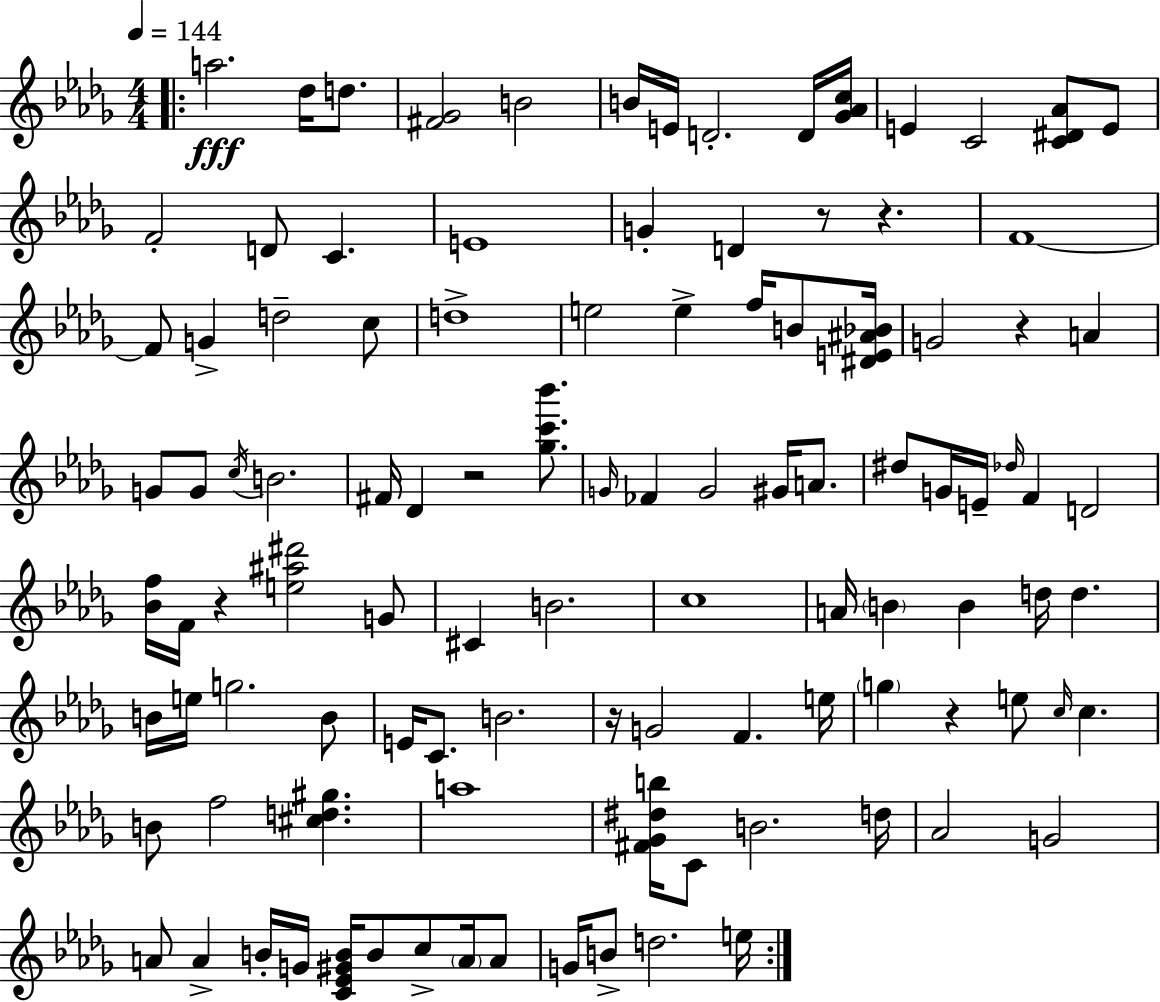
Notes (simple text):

A5/h. Db5/s D5/e. [F#4,Gb4]/h B4/h B4/s E4/s D4/h. D4/s [Gb4,Ab4,C5]/s E4/q C4/h [C4,D#4,Ab4]/e E4/e F4/h D4/e C4/q. E4/w G4/q D4/q R/e R/q. F4/w F4/e G4/q D5/h C5/e D5/w E5/h E5/q F5/s B4/e [D#4,E4,A#4,Bb4]/s G4/h R/q A4/q G4/e G4/e {C5/s} B4/h. F#4/s Db4/q R/h [Gb5,C6,Bb6]/e. {G4/s} Fb4/q G4/h G#4/s A4/e. D#5/e G4/s E4/s {Db5/s} F4/q D4/h [Bb4,F5]/s F4/s R/q [E5,A#5,D#6]/h G4/e C#4/q B4/h. C5/w A4/s B4/q B4/q D5/s D5/q. B4/s E5/s G5/h. B4/e E4/s C4/e. B4/h. R/s G4/h F4/q. E5/s G5/q R/q E5/e {C5/s} C5/q. B4/e F5/h [C#5,D5,G#5]/q. A5/w [F#4,Gb4,D#5,B5]/s C4/e B4/h. D5/s Ab4/h G4/h A4/e A4/q B4/s G4/s [C4,Eb4,G#4,B4]/s B4/e C5/e A4/s A4/e G4/s B4/e D5/h. E5/s